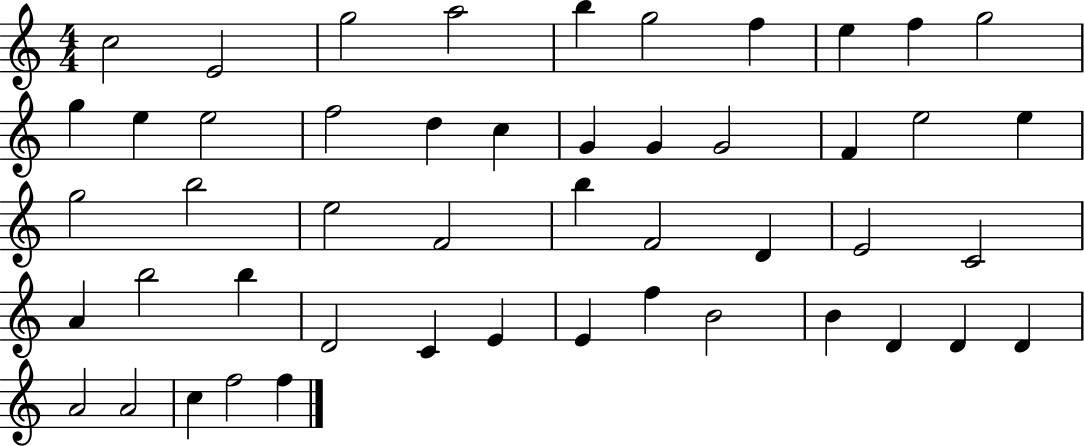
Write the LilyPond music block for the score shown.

{
  \clef treble
  \numericTimeSignature
  \time 4/4
  \key c \major
  c''2 e'2 | g''2 a''2 | b''4 g''2 f''4 | e''4 f''4 g''2 | \break g''4 e''4 e''2 | f''2 d''4 c''4 | g'4 g'4 g'2 | f'4 e''2 e''4 | \break g''2 b''2 | e''2 f'2 | b''4 f'2 d'4 | e'2 c'2 | \break a'4 b''2 b''4 | d'2 c'4 e'4 | e'4 f''4 b'2 | b'4 d'4 d'4 d'4 | \break a'2 a'2 | c''4 f''2 f''4 | \bar "|."
}